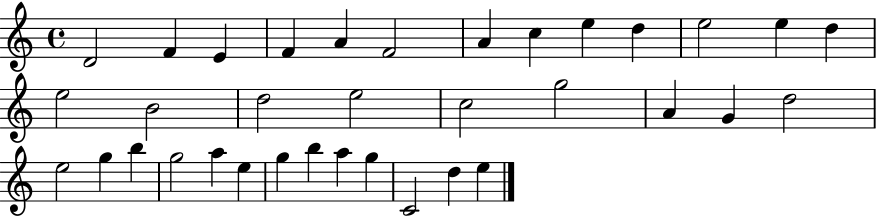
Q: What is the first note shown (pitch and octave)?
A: D4